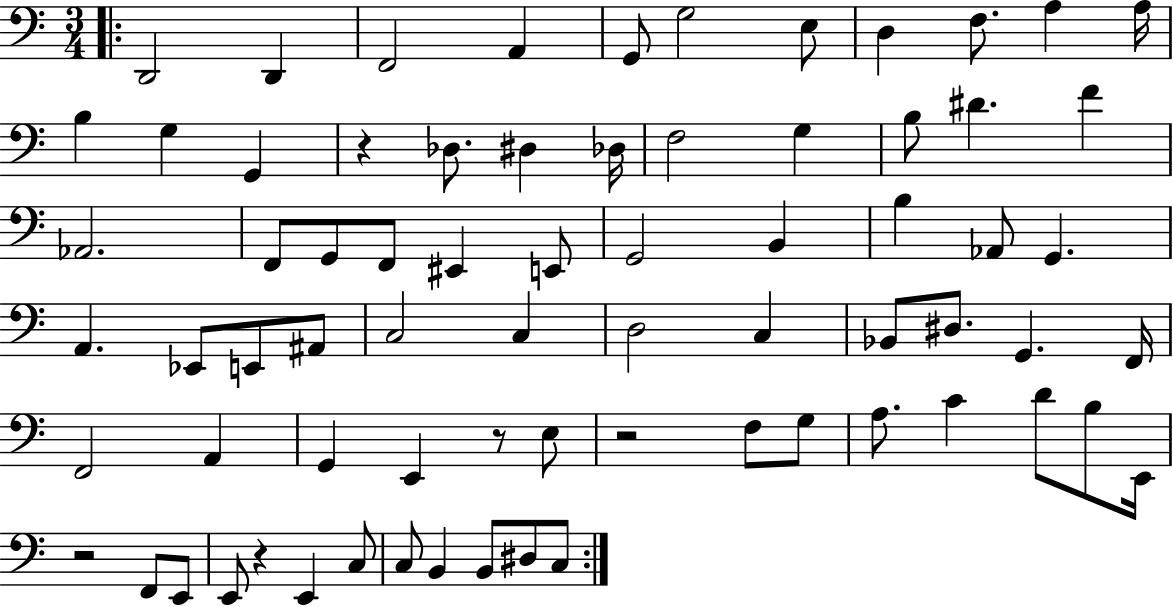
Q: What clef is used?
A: bass